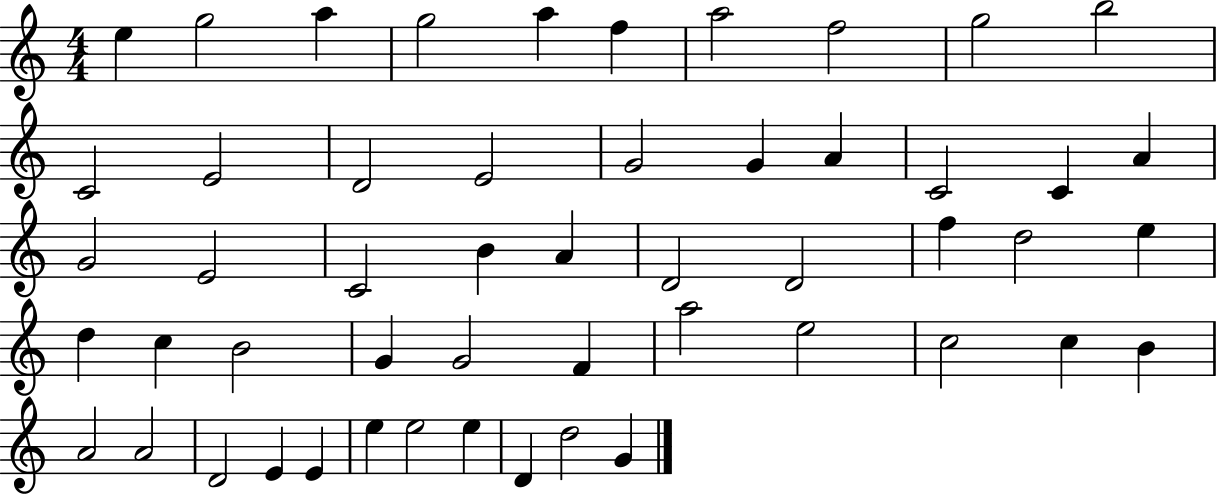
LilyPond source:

{
  \clef treble
  \numericTimeSignature
  \time 4/4
  \key c \major
  e''4 g''2 a''4 | g''2 a''4 f''4 | a''2 f''2 | g''2 b''2 | \break c'2 e'2 | d'2 e'2 | g'2 g'4 a'4 | c'2 c'4 a'4 | \break g'2 e'2 | c'2 b'4 a'4 | d'2 d'2 | f''4 d''2 e''4 | \break d''4 c''4 b'2 | g'4 g'2 f'4 | a''2 e''2 | c''2 c''4 b'4 | \break a'2 a'2 | d'2 e'4 e'4 | e''4 e''2 e''4 | d'4 d''2 g'4 | \break \bar "|."
}